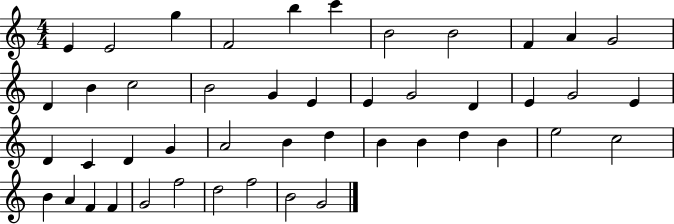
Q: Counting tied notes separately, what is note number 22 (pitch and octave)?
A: G4